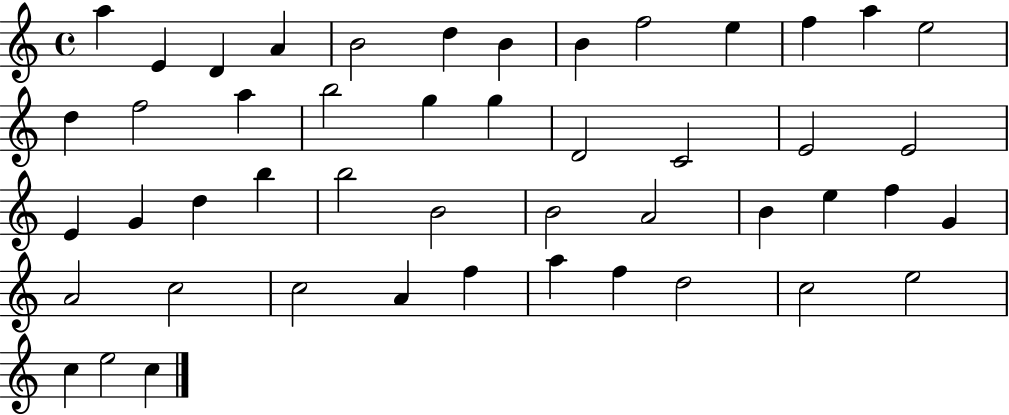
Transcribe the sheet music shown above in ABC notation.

X:1
T:
M:C
L:1/8
K:C
a2 E2 D2 A2 | B4 d2 B2 | B2 f4 e2 | f2 a2 e4 |
d2 f4 a2 | b4 g2 g2 | D4 C4 | E4 E4 |
E2 G2 d2 b2 | b4 B4 | B4 A4 | B2 e2 f2 G2 |
A4 c4 | c4 A2 f2 | a2 f2 d4 | c4 e4 |
c2 e4 c2 |]